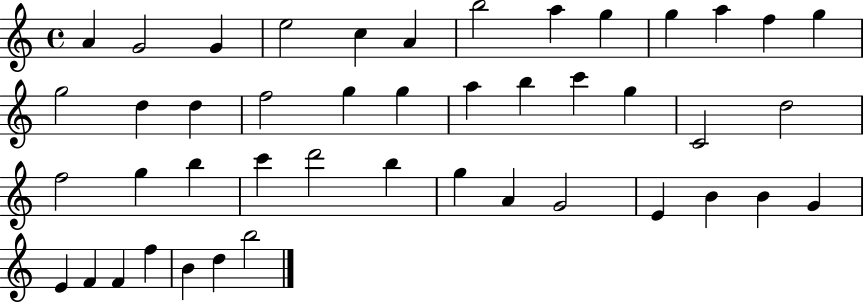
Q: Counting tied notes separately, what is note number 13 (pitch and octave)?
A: G5